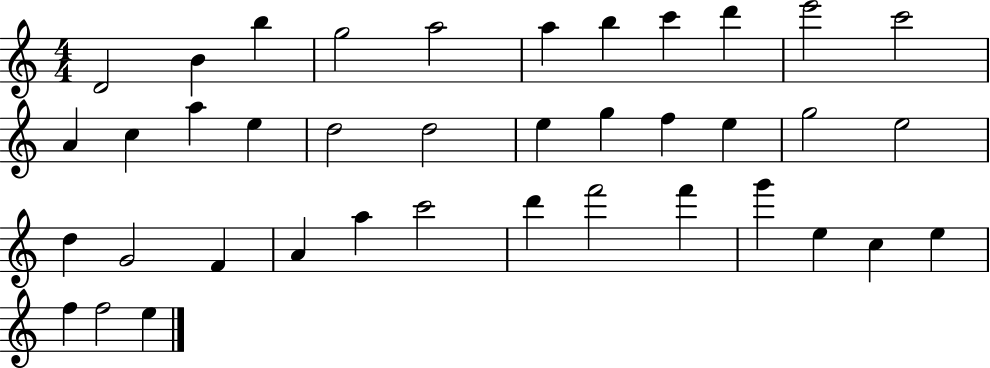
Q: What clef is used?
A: treble